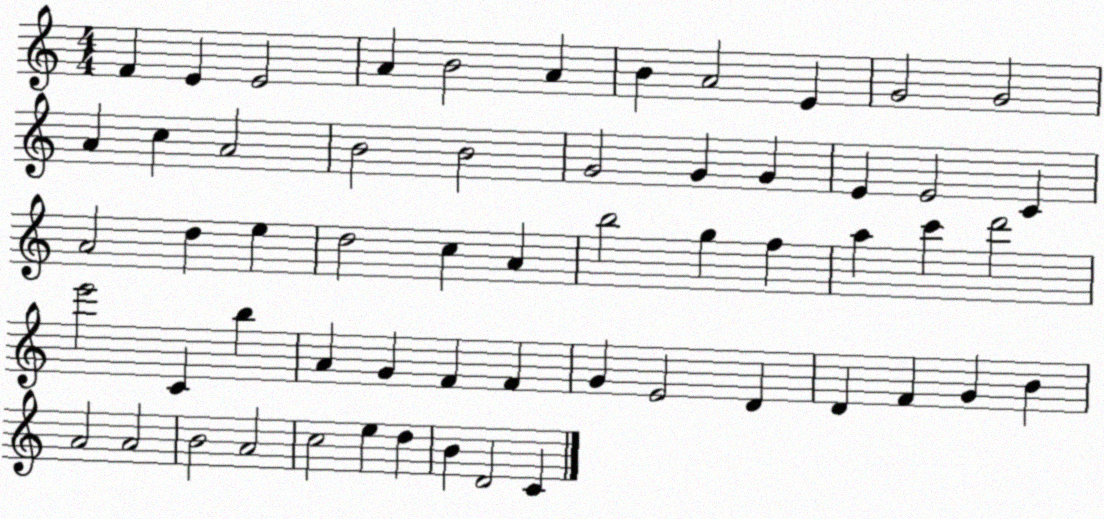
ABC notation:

X:1
T:
M:4/4
L:1/8
K:C
F2 E2 E4 | A2 B4 A2 | B2 A4 E2 | G4 G4 |
A2 c2 A4 | B4 B4 | G4 G2 G2 | E2 E4 C2 |
A4 d2 e2 | d4 c2 A2 | b4 g2 f2 | a2 c'2 d'4 |
e'4 C2 b2 | A2 G2 F2 F2 | G2 E4 D2 | D2 F2 G2 B2 |
A4 A4 | B4 A4 | c4 e2 d2 | B2 D4 C2 |]